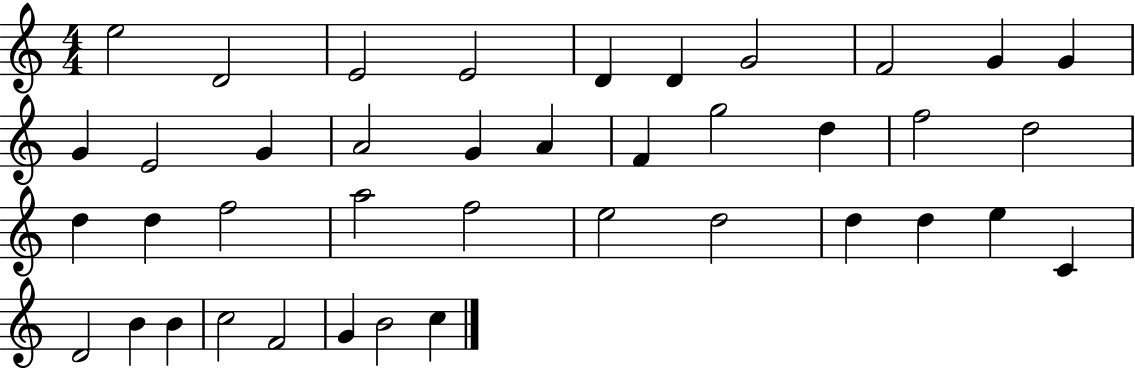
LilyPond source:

{
  \clef treble
  \numericTimeSignature
  \time 4/4
  \key c \major
  e''2 d'2 | e'2 e'2 | d'4 d'4 g'2 | f'2 g'4 g'4 | \break g'4 e'2 g'4 | a'2 g'4 a'4 | f'4 g''2 d''4 | f''2 d''2 | \break d''4 d''4 f''2 | a''2 f''2 | e''2 d''2 | d''4 d''4 e''4 c'4 | \break d'2 b'4 b'4 | c''2 f'2 | g'4 b'2 c''4 | \bar "|."
}